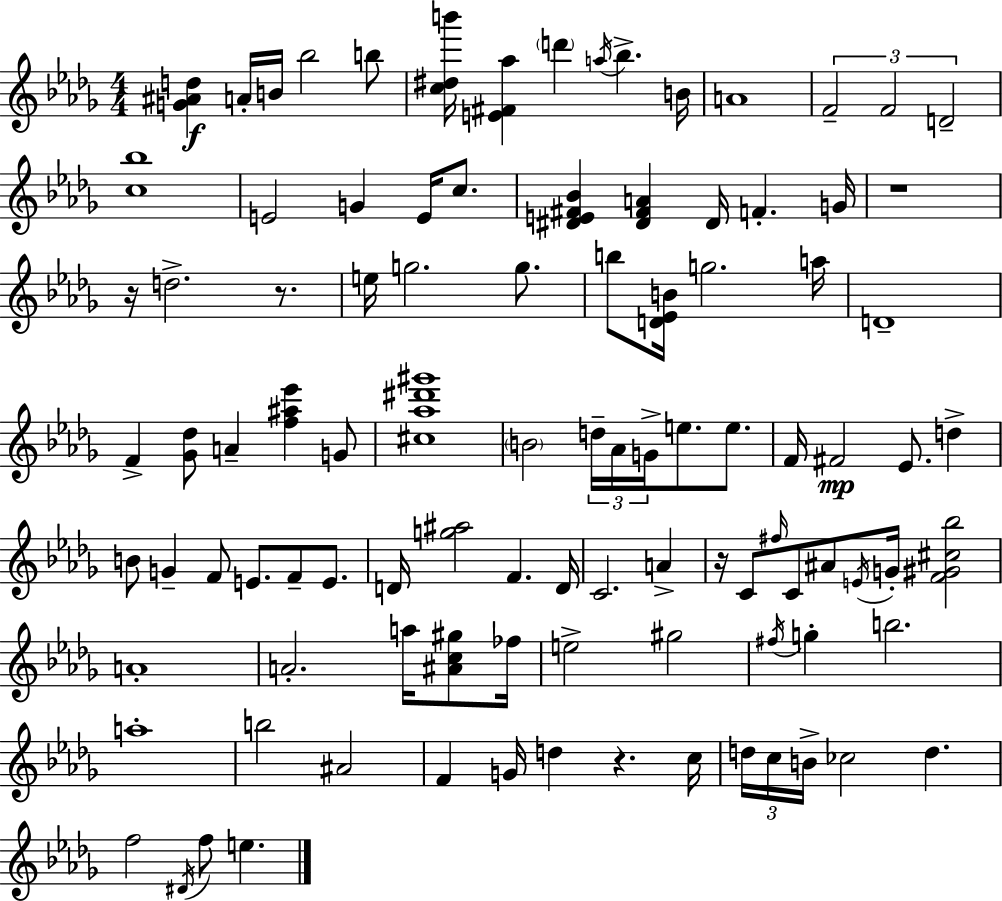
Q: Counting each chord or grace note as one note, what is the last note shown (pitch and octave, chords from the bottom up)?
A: E5